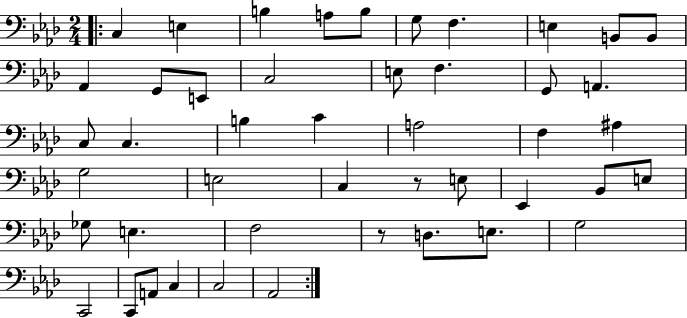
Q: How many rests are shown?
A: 2